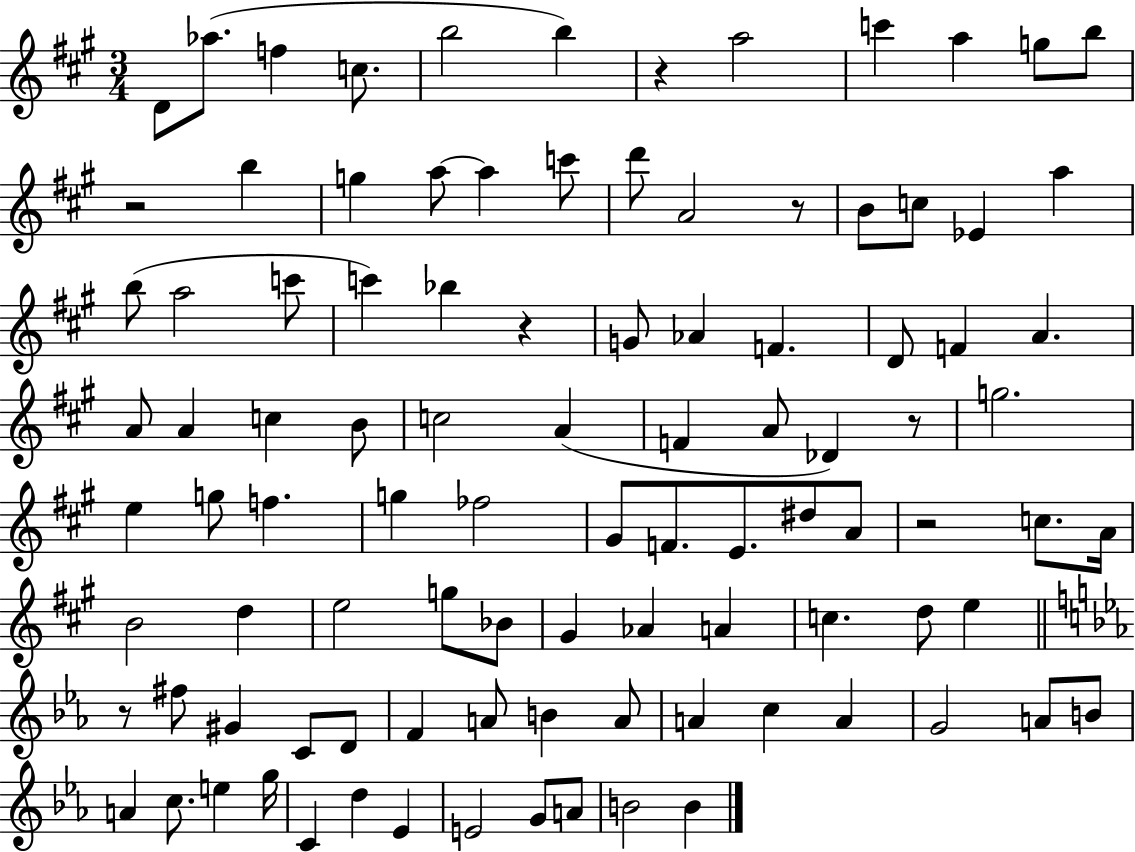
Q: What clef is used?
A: treble